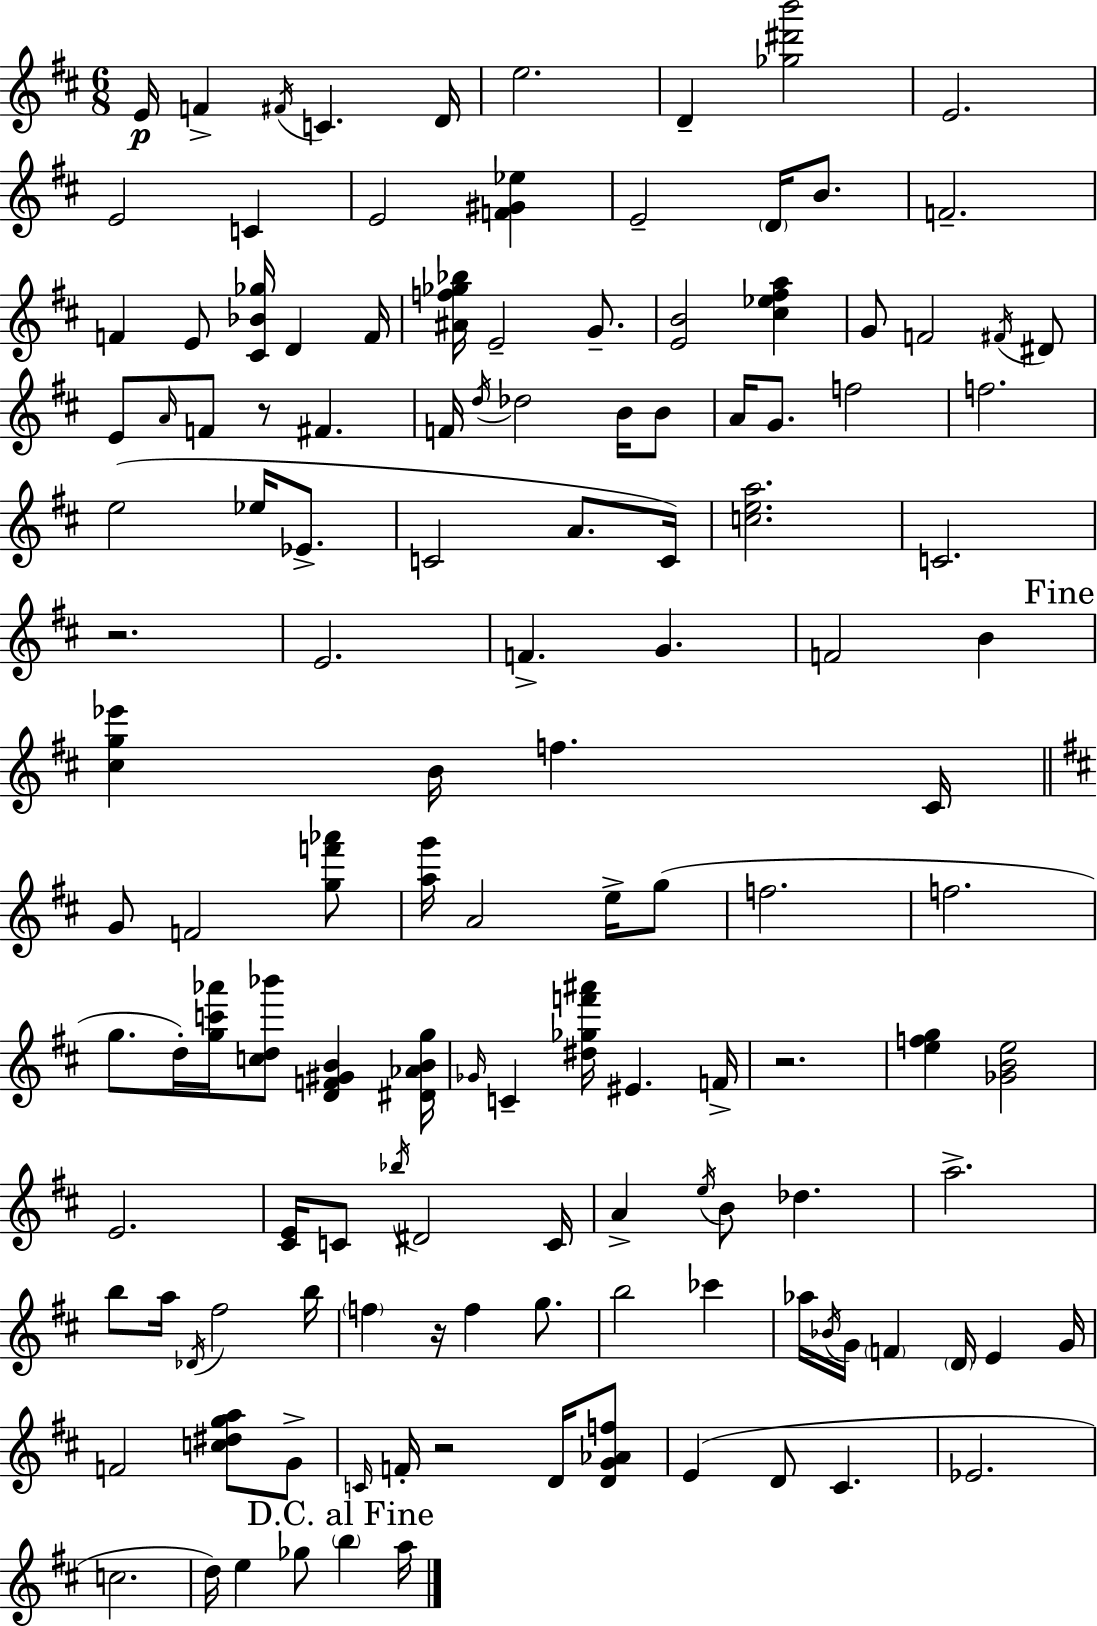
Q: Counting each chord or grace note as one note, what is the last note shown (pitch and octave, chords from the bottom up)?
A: A5